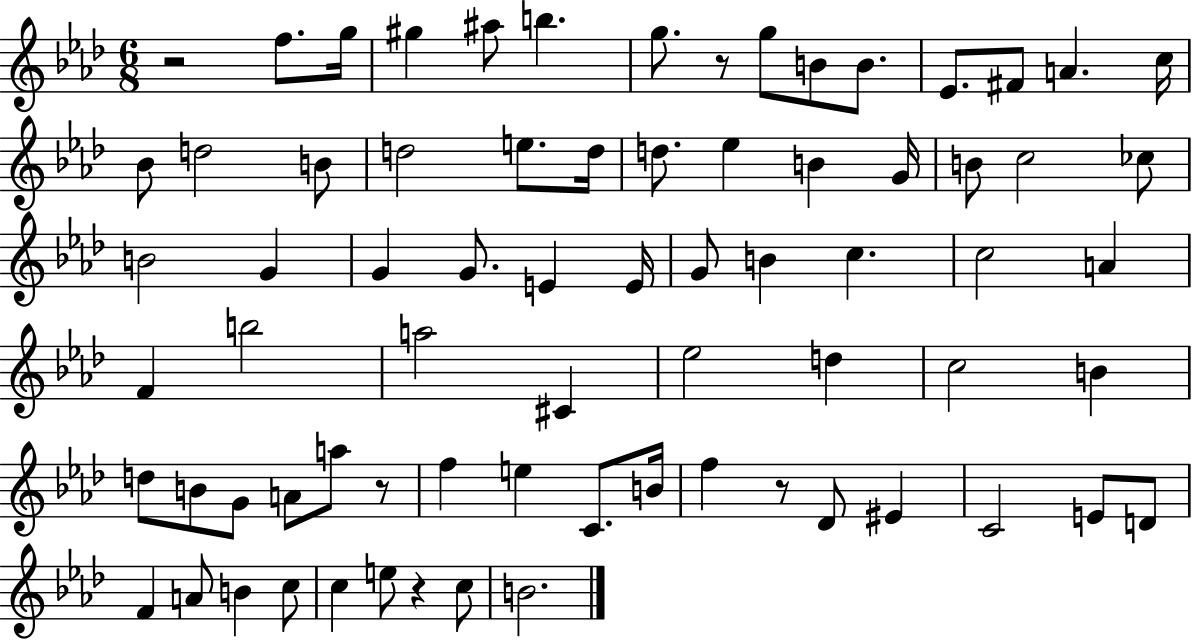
R/h F5/e. G5/s G#5/q A#5/e B5/q. G5/e. R/e G5/e B4/e B4/e. Eb4/e. F#4/e A4/q. C5/s Bb4/e D5/h B4/e D5/h E5/e. D5/s D5/e. Eb5/q B4/q G4/s B4/e C5/h Cb5/e B4/h G4/q G4/q G4/e. E4/q E4/s G4/e B4/q C5/q. C5/h A4/q F4/q B5/h A5/h C#4/q Eb5/h D5/q C5/h B4/q D5/e B4/e G4/e A4/e A5/e R/e F5/q E5/q C4/e. B4/s F5/q R/e Db4/e E#4/q C4/h E4/e D4/e F4/q A4/e B4/q C5/e C5/q E5/e R/q C5/e B4/h.